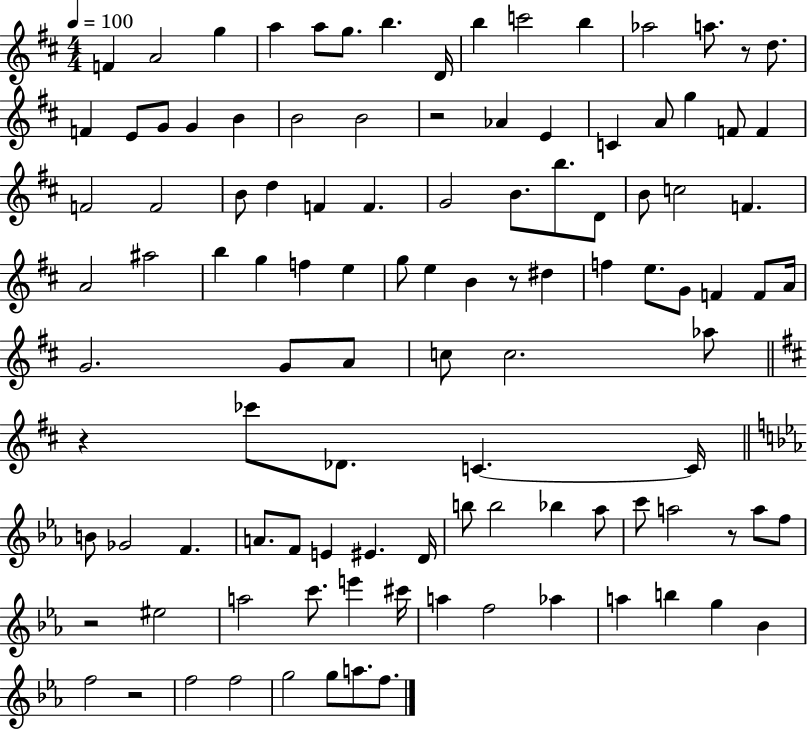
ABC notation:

X:1
T:
M:4/4
L:1/8
Q:1/4=100
K:D
=F2 A4 g2 | a2 a g3/2 b3 D/2 | b2 =c'4 b2 | _a4 =a3/2 z d3/2 |
=F2 E G G2 B2 | B4 B4 | z4 _A2 E2 | =C2 A g2 =F =F2 |
=F4 =F4 | B d2 =F2 =F3 | G4 B3/2 b3/2 D | B =c4 =F3 |
A4 ^a4 | b2 g2 =f2 e2 | g e2 B2 z ^d2 | =f2 e3/2 G =F2 =F A/2 |
G6 G A | =c =c6 _a ||
K:D
z2 _c' _D3/2 =C3- =C/2 ||
K:Eb
=B _G4 F3 | =A3/2 F =E2 ^E3 D/2 | =b =b4 _b2 a | c' =a4 z =a f |
z4 ^e4 | =a4 c'3/2 =e'2 ^c'/2 | =a2 f4 _a2 | =a2 =b2 g2 _B2 |
f4 z4 | f4 f4 | g4 g =a3/2 f3/2 |]